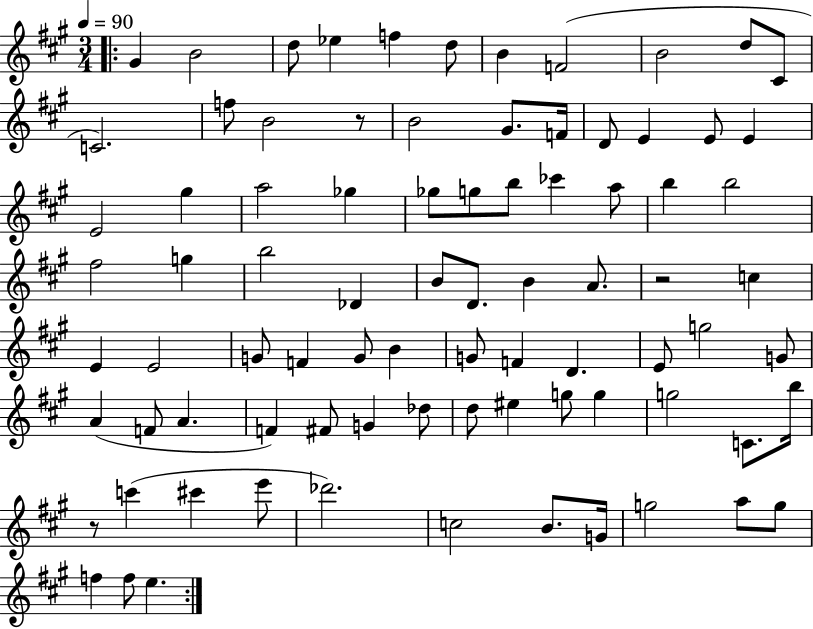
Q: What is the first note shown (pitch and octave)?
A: G#4